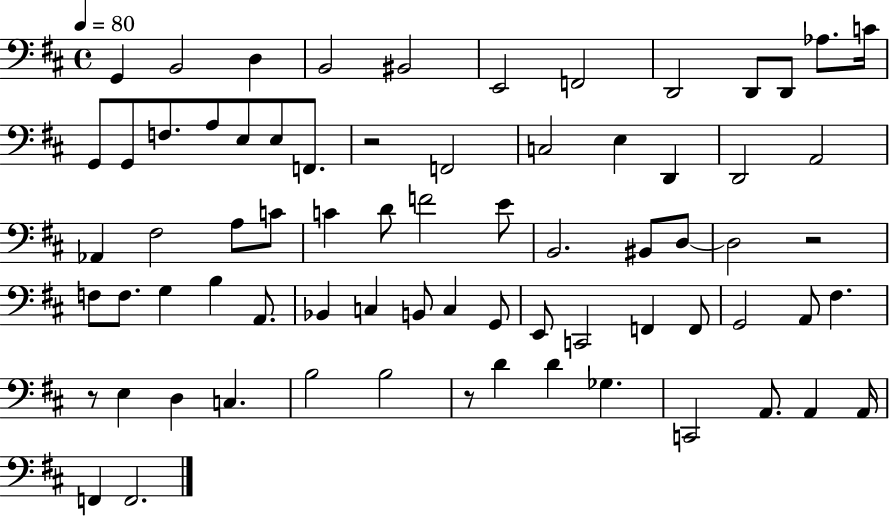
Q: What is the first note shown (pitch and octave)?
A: G2